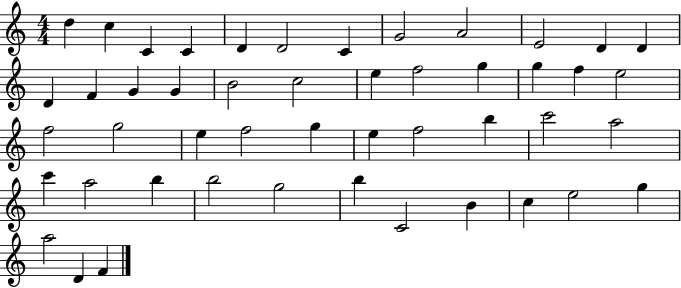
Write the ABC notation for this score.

X:1
T:
M:4/4
L:1/8
K:C
d2 c2 C2 C2 | D2 D4 C2 | G4 A4 | E4 D2 D2 |
D2 F2 G2 G2 | B4 c4 | e2 f4 g2 | g2 f2 e4 |
f4 g4 | e2 f4 g2 | e2 f4 b2 | c'4 a4 |
c'2 a4 b2 | b4 g4 | b2 C4 B2 | c2 e4 g2 |
a4 D2 F2 |]